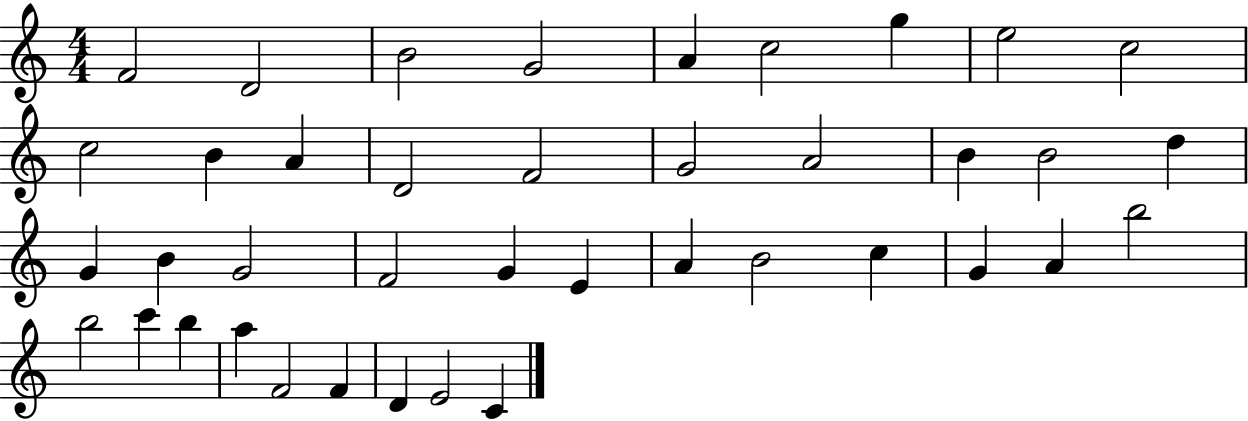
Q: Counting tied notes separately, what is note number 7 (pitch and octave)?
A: G5